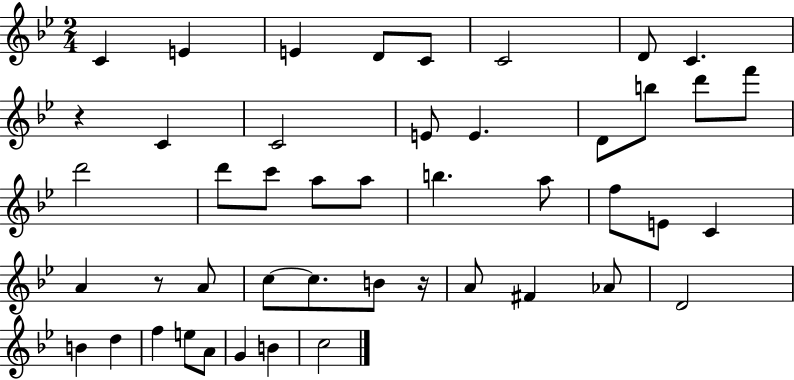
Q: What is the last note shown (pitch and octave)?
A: C5